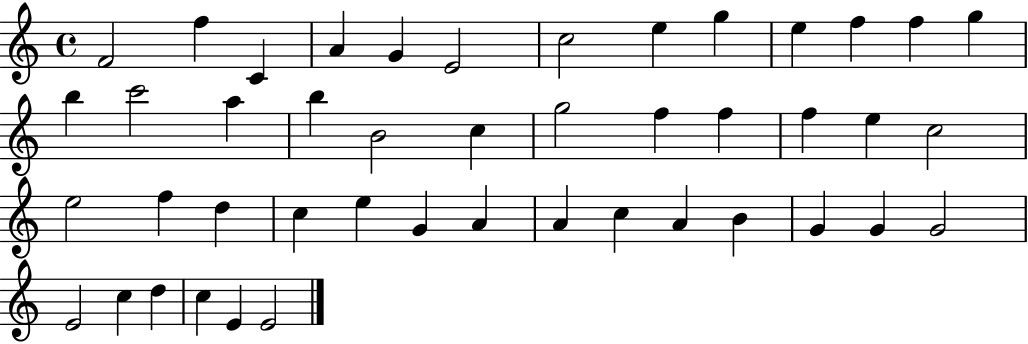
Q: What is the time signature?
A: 4/4